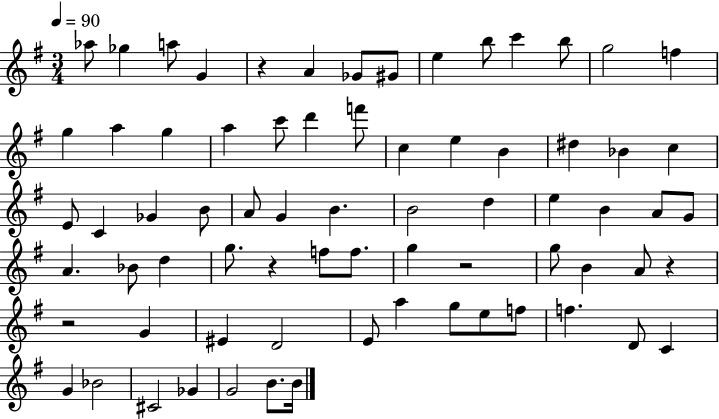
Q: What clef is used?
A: treble